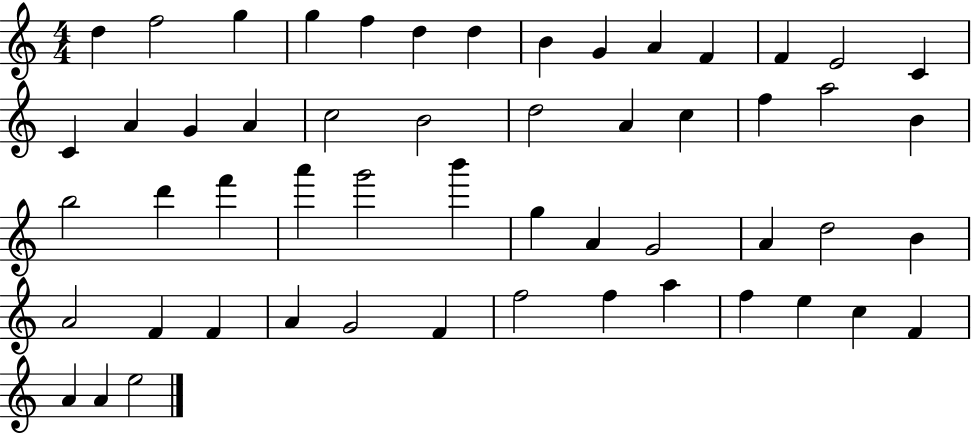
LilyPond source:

{
  \clef treble
  \numericTimeSignature
  \time 4/4
  \key c \major
  d''4 f''2 g''4 | g''4 f''4 d''4 d''4 | b'4 g'4 a'4 f'4 | f'4 e'2 c'4 | \break c'4 a'4 g'4 a'4 | c''2 b'2 | d''2 a'4 c''4 | f''4 a''2 b'4 | \break b''2 d'''4 f'''4 | a'''4 g'''2 b'''4 | g''4 a'4 g'2 | a'4 d''2 b'4 | \break a'2 f'4 f'4 | a'4 g'2 f'4 | f''2 f''4 a''4 | f''4 e''4 c''4 f'4 | \break a'4 a'4 e''2 | \bar "|."
}